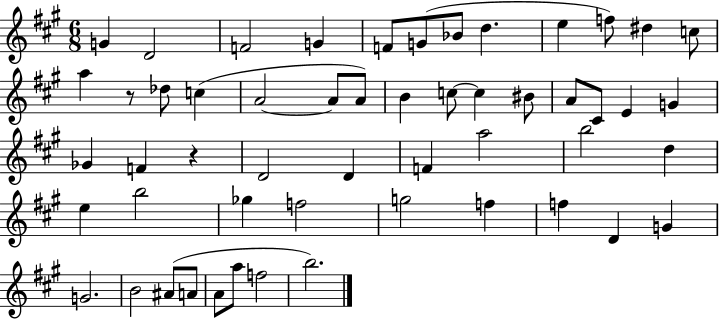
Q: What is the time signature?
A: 6/8